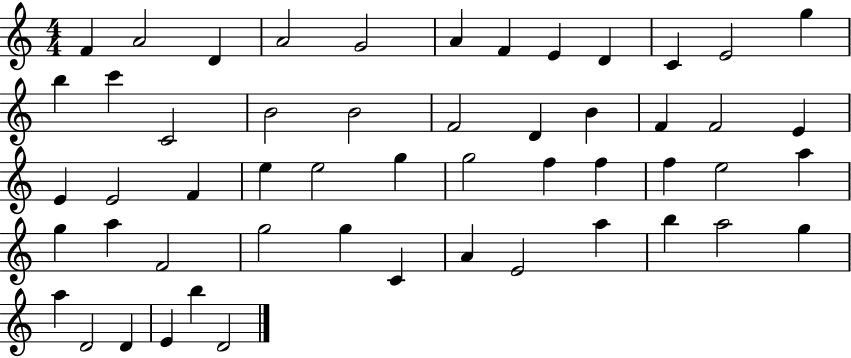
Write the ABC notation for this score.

X:1
T:
M:4/4
L:1/8
K:C
F2 A4 D2 | A4 G4 | A2 F2 E2 D2 | C2 E4 g2 |
b2 c'2 C4 | B4 B4 | F4 D2 B2 | F2 F4 E2 |
E2 E4 F2 | e2 e4 g2 | g4 f2 f2 | f2 e4 a2 |
g2 a2 F4 | g4 g2 C2 | A2 E4 a2 | b2 a4 g2 |
a2 D4 D2 | E2 b2 D4 |]